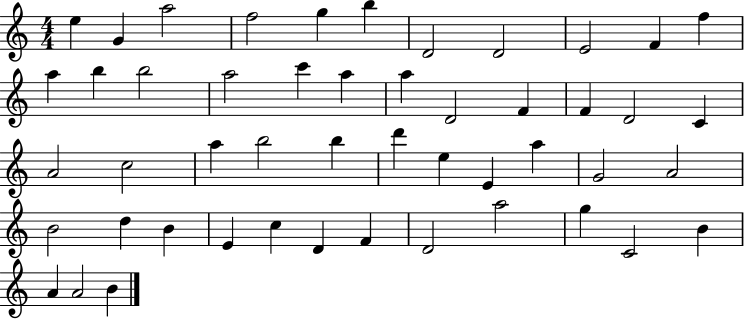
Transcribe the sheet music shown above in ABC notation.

X:1
T:
M:4/4
L:1/8
K:C
e2 G2 a4 | f4 g2 b2 | D4 D4 | E4 F2 f2 |
a2 b2 b4 | a4 c'2 a2 | a2 D4 F2 | F2 D4 C2 |
A4 c4 | a2 b4 b2 | d'2 e2 E2 a2 | G4 A4 |
B4 d2 B2 | E2 c2 D2 F2 | D4 a4 | g2 C4 B2 |
A2 A4 B2 |]